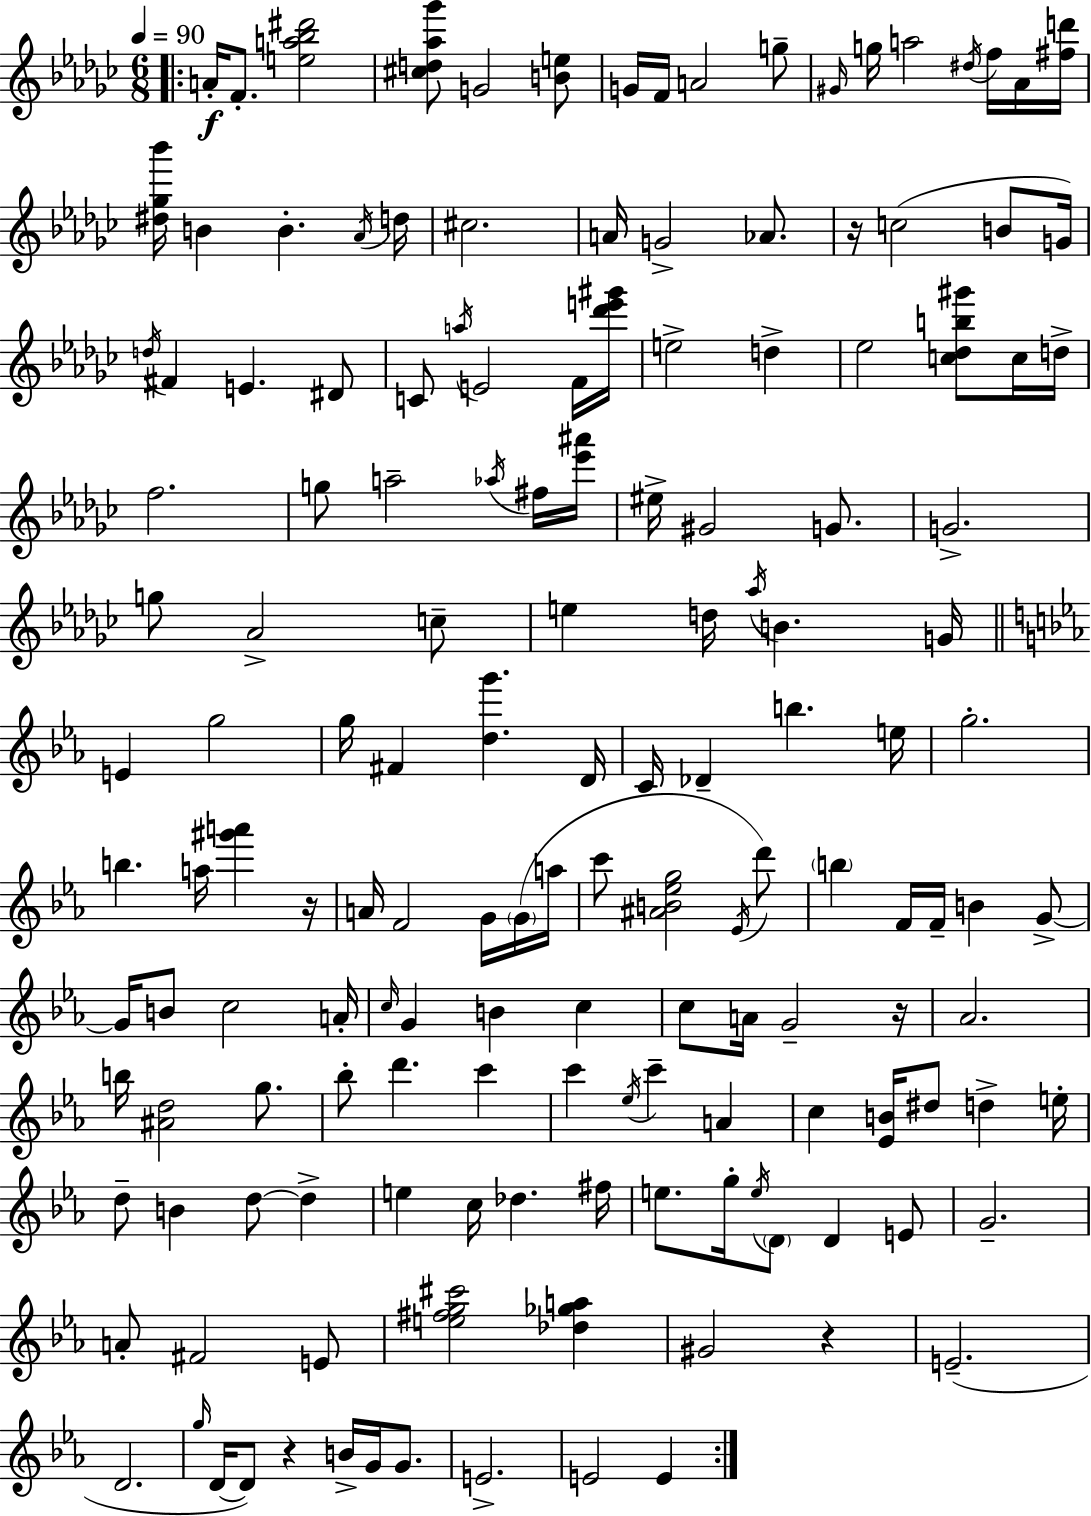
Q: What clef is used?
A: treble